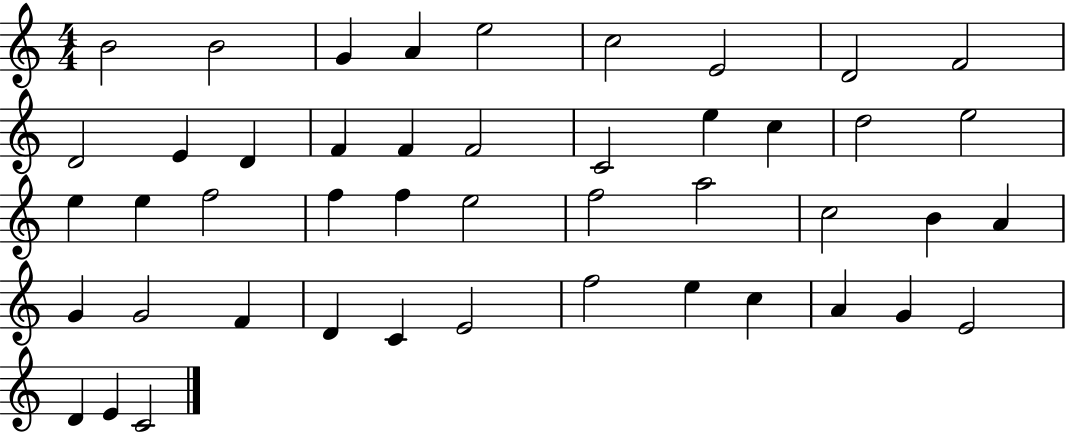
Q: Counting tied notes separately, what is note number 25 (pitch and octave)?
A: F5